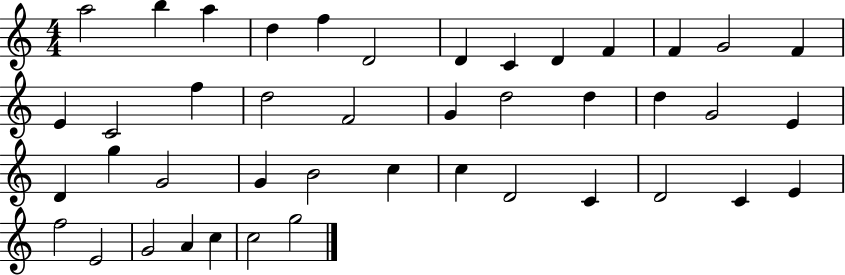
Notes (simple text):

A5/h B5/q A5/q D5/q F5/q D4/h D4/q C4/q D4/q F4/q F4/q G4/h F4/q E4/q C4/h F5/q D5/h F4/h G4/q D5/h D5/q D5/q G4/h E4/q D4/q G5/q G4/h G4/q B4/h C5/q C5/q D4/h C4/q D4/h C4/q E4/q F5/h E4/h G4/h A4/q C5/q C5/h G5/h